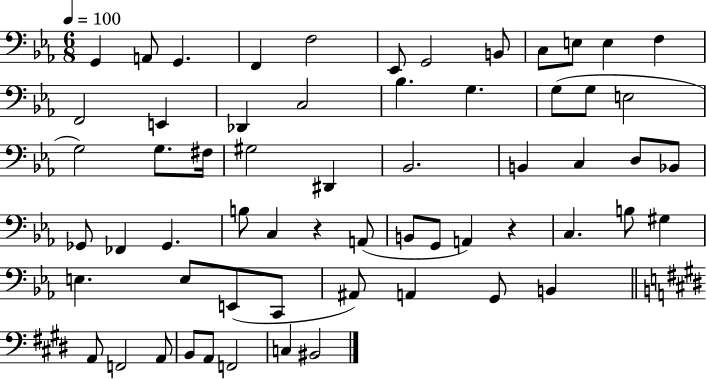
X:1
T:
M:6/8
L:1/8
Q:1/4=100
K:Eb clef=bass
G,,2 =A,, G,,3 | F,,2 F,4 | E,, G,,4 =B,, | C, =E, =E,2 F,2 |
F,,4 =E,,2 | _D,,2 C,4 | B,3 G,3 | (G, G, =E,4 |
G,4) G,3/2 ^F,/2 | ^G,4 ^D,,2 | B,,6 | =B,,2 C,2 D, _B,, |
_G,, _F,,2 _G,,3 | =B, C,2 z2 (=A,, | =B,, G,, =A,,2) z2 | C,3 =B, ^G,2 |
=E,3 =E, (=E,, C,, | ^A,,) =A,,2 G,, =B,,2 ||
K:E clef=bass
A,, =F,,4 A,, | B,, A,, =F,,4 | =C,2 ^B,,4 |]